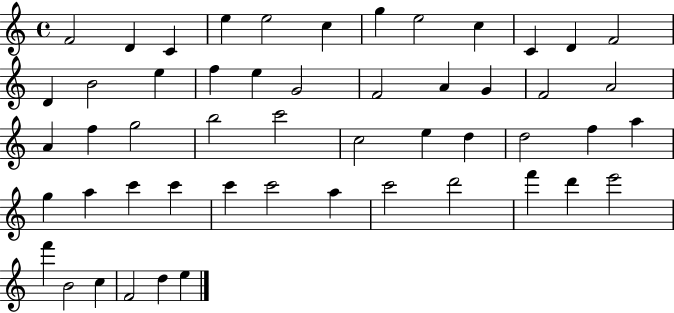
{
  \clef treble
  \time 4/4
  \defaultTimeSignature
  \key c \major
  f'2 d'4 c'4 | e''4 e''2 c''4 | g''4 e''2 c''4 | c'4 d'4 f'2 | \break d'4 b'2 e''4 | f''4 e''4 g'2 | f'2 a'4 g'4 | f'2 a'2 | \break a'4 f''4 g''2 | b''2 c'''2 | c''2 e''4 d''4 | d''2 f''4 a''4 | \break g''4 a''4 c'''4 c'''4 | c'''4 c'''2 a''4 | c'''2 d'''2 | f'''4 d'''4 e'''2 | \break f'''4 b'2 c''4 | f'2 d''4 e''4 | \bar "|."
}